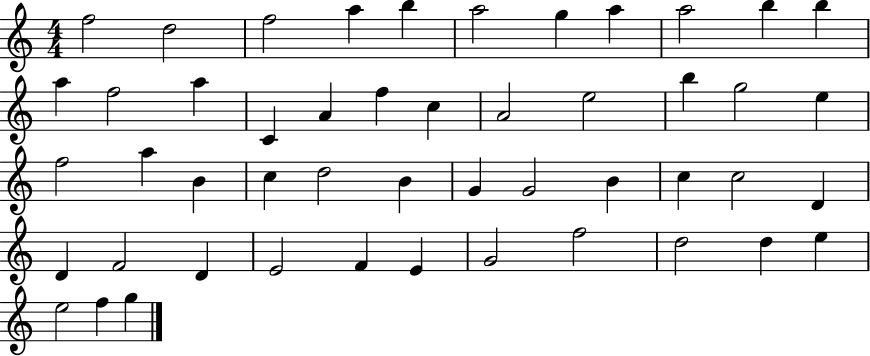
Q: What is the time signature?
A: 4/4